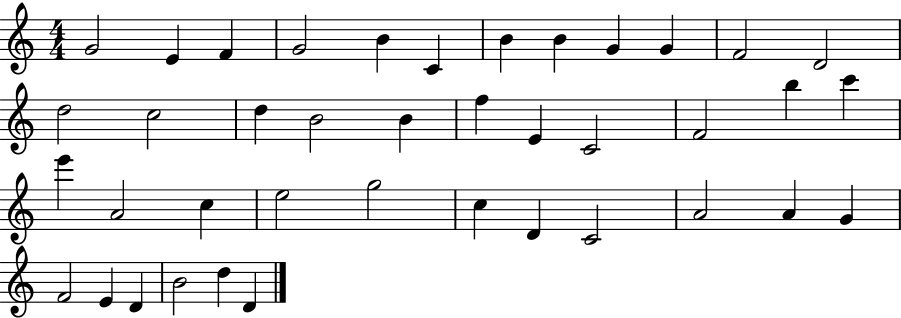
X:1
T:
M:4/4
L:1/8
K:C
G4 E2 F2 | G4 B2 C2 | B2 B2 G2 G2 | F4 D4 |
d4 c4 | d2 B4 B2 | f2 E2 C4 | F4 b2 c'2 |
e'2 A4 c2 | e4 g4 | c2 D2 C4 | A4 A2 G2 |
F4 E2 D2 | B4 d2 D2 |]